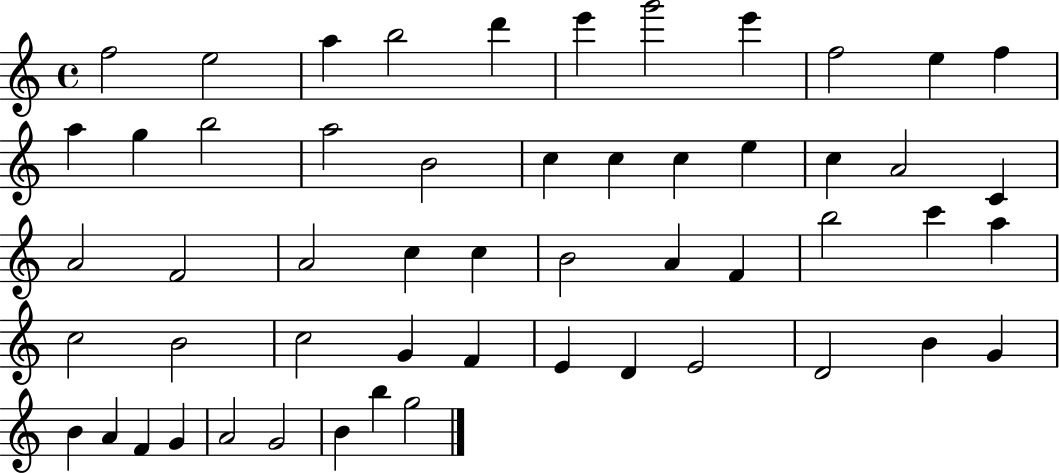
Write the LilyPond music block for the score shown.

{
  \clef treble
  \time 4/4
  \defaultTimeSignature
  \key c \major
  f''2 e''2 | a''4 b''2 d'''4 | e'''4 g'''2 e'''4 | f''2 e''4 f''4 | \break a''4 g''4 b''2 | a''2 b'2 | c''4 c''4 c''4 e''4 | c''4 a'2 c'4 | \break a'2 f'2 | a'2 c''4 c''4 | b'2 a'4 f'4 | b''2 c'''4 a''4 | \break c''2 b'2 | c''2 g'4 f'4 | e'4 d'4 e'2 | d'2 b'4 g'4 | \break b'4 a'4 f'4 g'4 | a'2 g'2 | b'4 b''4 g''2 | \bar "|."
}